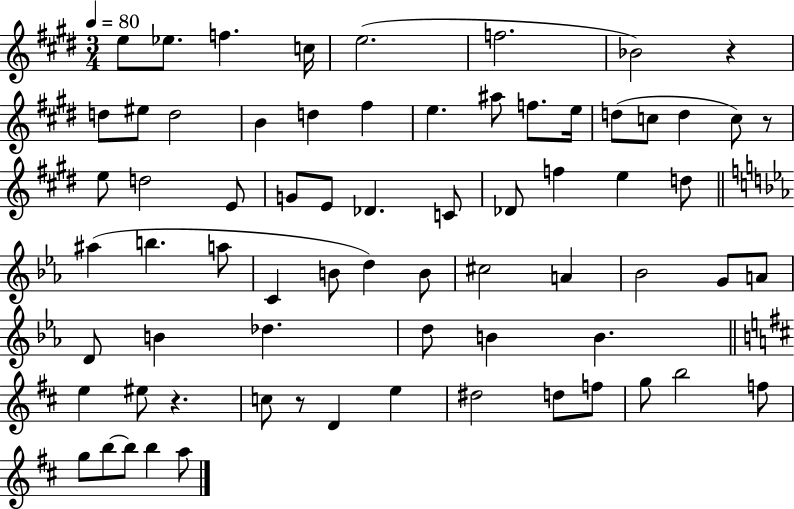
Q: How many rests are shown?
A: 4